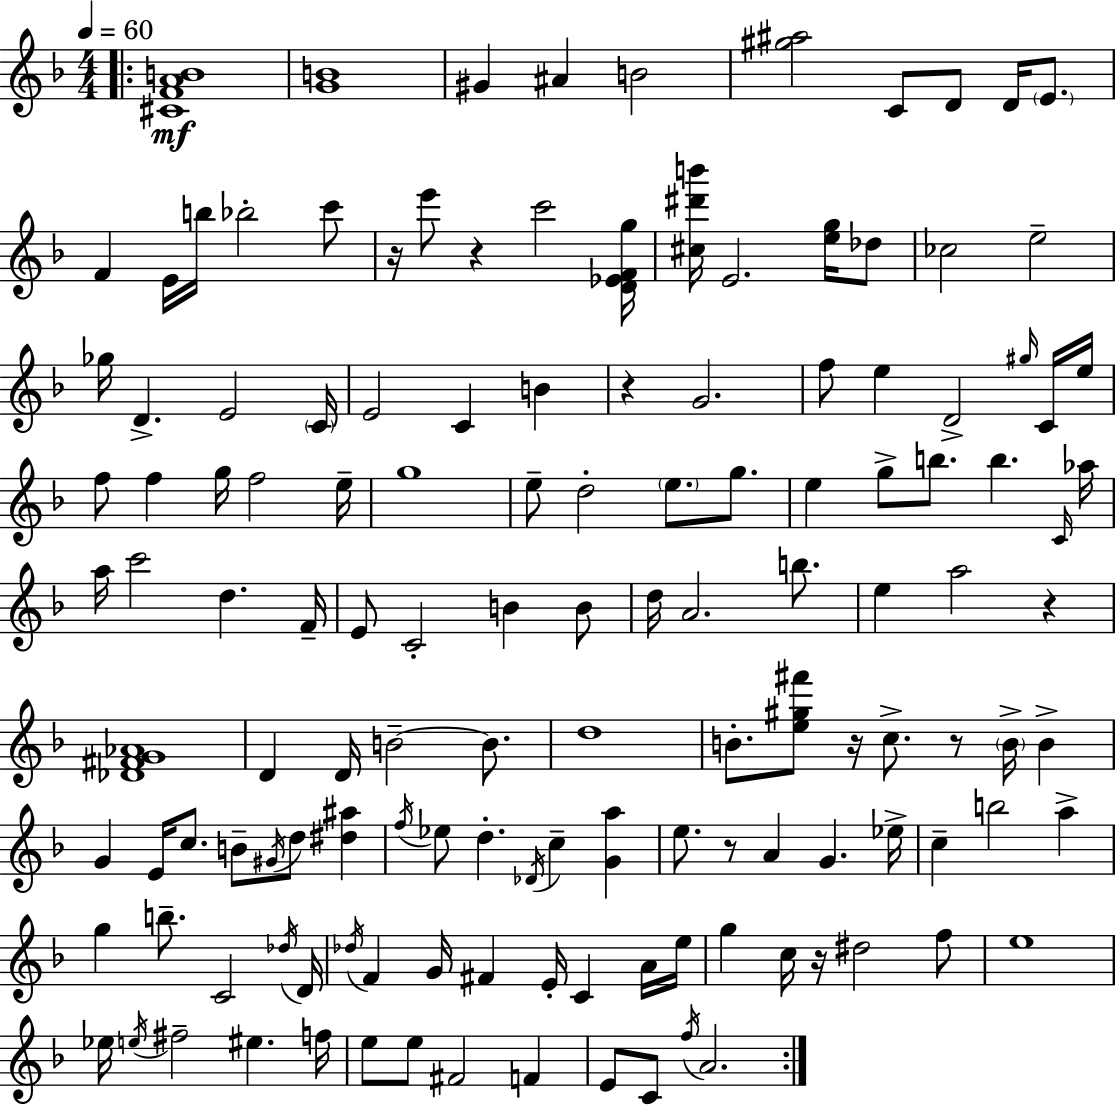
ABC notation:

X:1
T:
M:4/4
L:1/8
Q:1/4=60
K:Dm
|: !mf![^CFA=B]8 | [G=B]8 | ^G2 ^A2 =B4 | [^g^a]4 C D D/2 E3/2 |
F2 E/2 =b/2 ._b4 c' | z/2 e' z2 c'4 [D_EFg]/2 | [^c^d'=b']/2 E6 [eg]/2 _d | _c4 !tenuto!e4 |
_g/2 !accent!D3 E4 C/2 | E4 C2 =B2 | z2 G6 | f e2 !accent!D4 {^g/2} C/2 e/2 |
f f2 g/2 f4 !tenuto!e/2 | g8 | !tenuto!e .d4 e3/2 g3/2 | e2 !accent!g =b3/2 =b3 {C/2} _a/2 |
a/2 c'4 d3 !tenuto!F/2 | E .C4 =B2 =B | d/2 A6 =b3/2 | e2 a4 z2 |
[_D^FG_A]8 | D2 D/2 !tenuto!=B4- =B3/2 | d8 | .=B3/2 [e^g^f'] z/2 !accent!c3/2 z !accent!=B/2 !accent!=B2 |
G2 E/2 c3/2 !tenuto!=B {/^G/2} d [^d^a]2 | {/f/2} _e .d3 {/_D/2} !tenuto!c2 [Ga]2 | e3/2 z A2 G3 !accent!_e/2 | !tenuto!c2 =b4 !accent!a2 |
g2 !tenuto!=b3/2 C4 {/_d/2} =D/2 | {/_d/2} F2 G/2 ^F2 .E/2 C2 A/2 e/2 | g2 c/2 z/2 ^d4 f | e8 |
_e/2 {/=e/2} !tenuto!^f4 ^e3 =f/2 | e e ^F4 =F2 | E C {/f/2} A6 :|